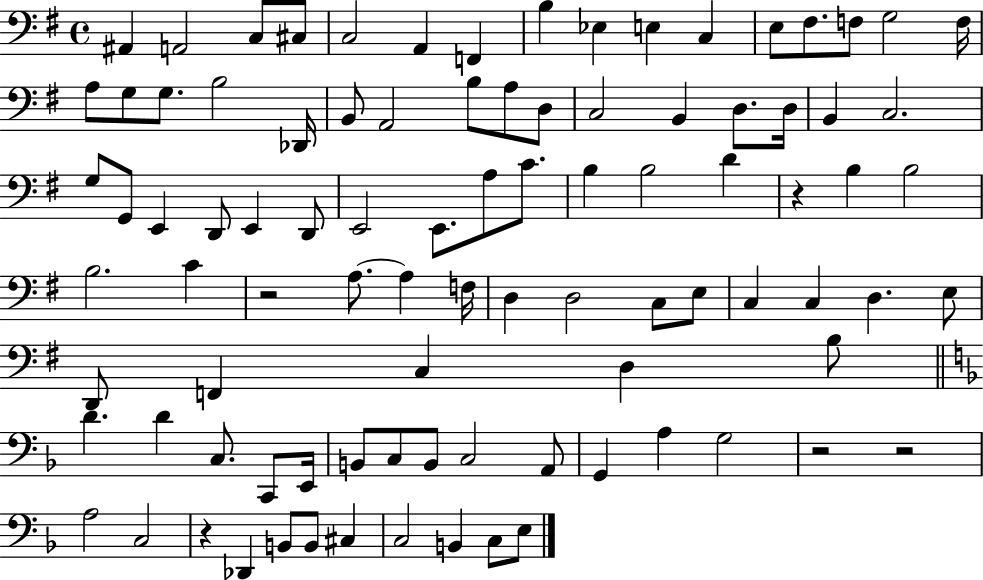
A#2/q A2/h C3/e C#3/e C3/h A2/q F2/q B3/q Eb3/q E3/q C3/q E3/e F#3/e. F3/e G3/h F3/s A3/e G3/e G3/e. B3/h Db2/s B2/e A2/h B3/e A3/e D3/e C3/h B2/q D3/e. D3/s B2/q C3/h. G3/e G2/e E2/q D2/e E2/q D2/e E2/h E2/e. A3/e C4/e. B3/q B3/h D4/q R/q B3/q B3/h B3/h. C4/q R/h A3/e. A3/q F3/s D3/q D3/h C3/e E3/e C3/q C3/q D3/q. E3/e D2/e F2/q C3/q D3/q B3/e D4/q. D4/q C3/e. C2/e E2/s B2/e C3/e B2/e C3/h A2/e G2/q A3/q G3/h R/h R/h A3/h C3/h R/q Db2/q B2/e B2/e C#3/q C3/h B2/q C3/e E3/e